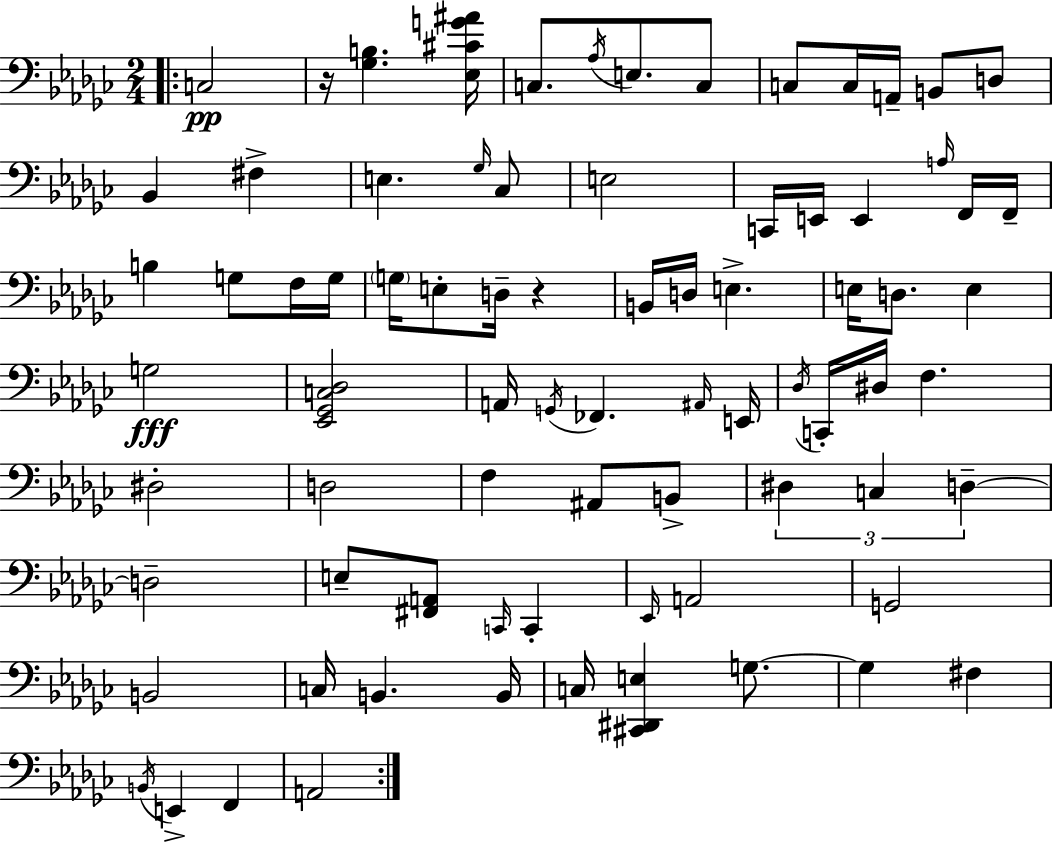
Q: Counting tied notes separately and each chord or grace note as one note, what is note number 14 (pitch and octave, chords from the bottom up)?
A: F#3